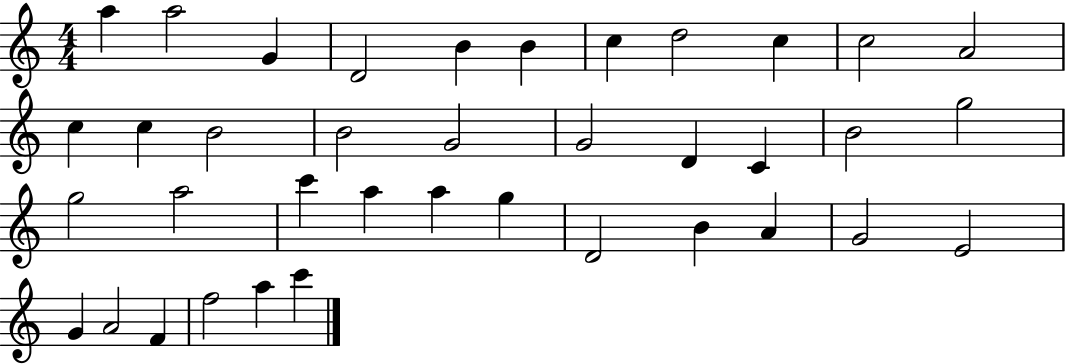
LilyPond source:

{
  \clef treble
  \numericTimeSignature
  \time 4/4
  \key c \major
  a''4 a''2 g'4 | d'2 b'4 b'4 | c''4 d''2 c''4 | c''2 a'2 | \break c''4 c''4 b'2 | b'2 g'2 | g'2 d'4 c'4 | b'2 g''2 | \break g''2 a''2 | c'''4 a''4 a''4 g''4 | d'2 b'4 a'4 | g'2 e'2 | \break g'4 a'2 f'4 | f''2 a''4 c'''4 | \bar "|."
}